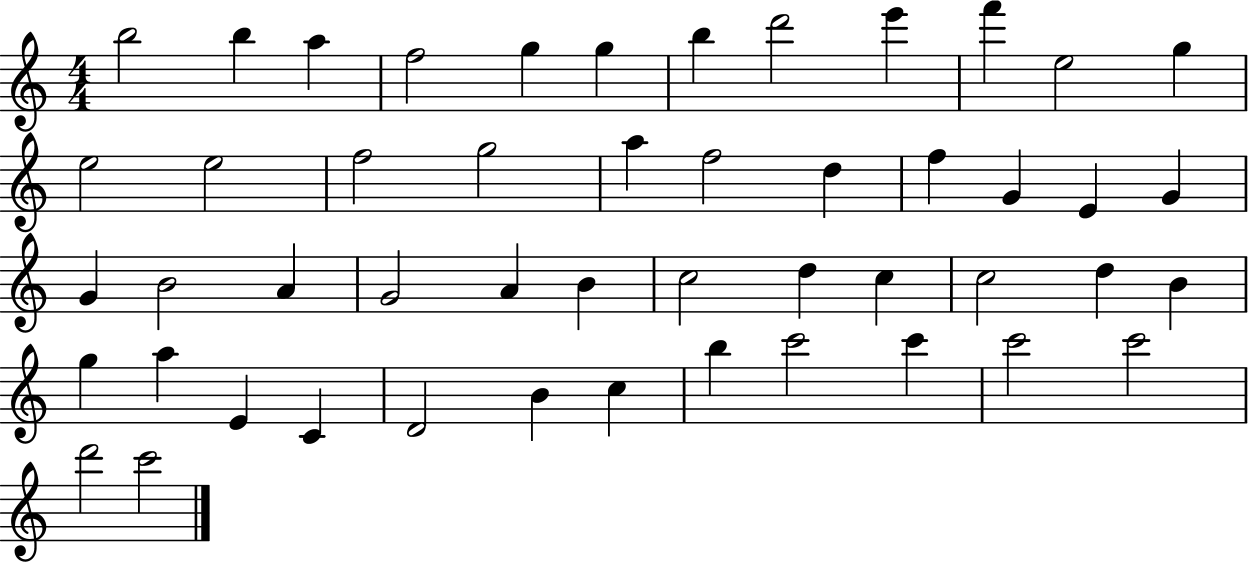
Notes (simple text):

B5/h B5/q A5/q F5/h G5/q G5/q B5/q D6/h E6/q F6/q E5/h G5/q E5/h E5/h F5/h G5/h A5/q F5/h D5/q F5/q G4/q E4/q G4/q G4/q B4/h A4/q G4/h A4/q B4/q C5/h D5/q C5/q C5/h D5/q B4/q G5/q A5/q E4/q C4/q D4/h B4/q C5/q B5/q C6/h C6/q C6/h C6/h D6/h C6/h